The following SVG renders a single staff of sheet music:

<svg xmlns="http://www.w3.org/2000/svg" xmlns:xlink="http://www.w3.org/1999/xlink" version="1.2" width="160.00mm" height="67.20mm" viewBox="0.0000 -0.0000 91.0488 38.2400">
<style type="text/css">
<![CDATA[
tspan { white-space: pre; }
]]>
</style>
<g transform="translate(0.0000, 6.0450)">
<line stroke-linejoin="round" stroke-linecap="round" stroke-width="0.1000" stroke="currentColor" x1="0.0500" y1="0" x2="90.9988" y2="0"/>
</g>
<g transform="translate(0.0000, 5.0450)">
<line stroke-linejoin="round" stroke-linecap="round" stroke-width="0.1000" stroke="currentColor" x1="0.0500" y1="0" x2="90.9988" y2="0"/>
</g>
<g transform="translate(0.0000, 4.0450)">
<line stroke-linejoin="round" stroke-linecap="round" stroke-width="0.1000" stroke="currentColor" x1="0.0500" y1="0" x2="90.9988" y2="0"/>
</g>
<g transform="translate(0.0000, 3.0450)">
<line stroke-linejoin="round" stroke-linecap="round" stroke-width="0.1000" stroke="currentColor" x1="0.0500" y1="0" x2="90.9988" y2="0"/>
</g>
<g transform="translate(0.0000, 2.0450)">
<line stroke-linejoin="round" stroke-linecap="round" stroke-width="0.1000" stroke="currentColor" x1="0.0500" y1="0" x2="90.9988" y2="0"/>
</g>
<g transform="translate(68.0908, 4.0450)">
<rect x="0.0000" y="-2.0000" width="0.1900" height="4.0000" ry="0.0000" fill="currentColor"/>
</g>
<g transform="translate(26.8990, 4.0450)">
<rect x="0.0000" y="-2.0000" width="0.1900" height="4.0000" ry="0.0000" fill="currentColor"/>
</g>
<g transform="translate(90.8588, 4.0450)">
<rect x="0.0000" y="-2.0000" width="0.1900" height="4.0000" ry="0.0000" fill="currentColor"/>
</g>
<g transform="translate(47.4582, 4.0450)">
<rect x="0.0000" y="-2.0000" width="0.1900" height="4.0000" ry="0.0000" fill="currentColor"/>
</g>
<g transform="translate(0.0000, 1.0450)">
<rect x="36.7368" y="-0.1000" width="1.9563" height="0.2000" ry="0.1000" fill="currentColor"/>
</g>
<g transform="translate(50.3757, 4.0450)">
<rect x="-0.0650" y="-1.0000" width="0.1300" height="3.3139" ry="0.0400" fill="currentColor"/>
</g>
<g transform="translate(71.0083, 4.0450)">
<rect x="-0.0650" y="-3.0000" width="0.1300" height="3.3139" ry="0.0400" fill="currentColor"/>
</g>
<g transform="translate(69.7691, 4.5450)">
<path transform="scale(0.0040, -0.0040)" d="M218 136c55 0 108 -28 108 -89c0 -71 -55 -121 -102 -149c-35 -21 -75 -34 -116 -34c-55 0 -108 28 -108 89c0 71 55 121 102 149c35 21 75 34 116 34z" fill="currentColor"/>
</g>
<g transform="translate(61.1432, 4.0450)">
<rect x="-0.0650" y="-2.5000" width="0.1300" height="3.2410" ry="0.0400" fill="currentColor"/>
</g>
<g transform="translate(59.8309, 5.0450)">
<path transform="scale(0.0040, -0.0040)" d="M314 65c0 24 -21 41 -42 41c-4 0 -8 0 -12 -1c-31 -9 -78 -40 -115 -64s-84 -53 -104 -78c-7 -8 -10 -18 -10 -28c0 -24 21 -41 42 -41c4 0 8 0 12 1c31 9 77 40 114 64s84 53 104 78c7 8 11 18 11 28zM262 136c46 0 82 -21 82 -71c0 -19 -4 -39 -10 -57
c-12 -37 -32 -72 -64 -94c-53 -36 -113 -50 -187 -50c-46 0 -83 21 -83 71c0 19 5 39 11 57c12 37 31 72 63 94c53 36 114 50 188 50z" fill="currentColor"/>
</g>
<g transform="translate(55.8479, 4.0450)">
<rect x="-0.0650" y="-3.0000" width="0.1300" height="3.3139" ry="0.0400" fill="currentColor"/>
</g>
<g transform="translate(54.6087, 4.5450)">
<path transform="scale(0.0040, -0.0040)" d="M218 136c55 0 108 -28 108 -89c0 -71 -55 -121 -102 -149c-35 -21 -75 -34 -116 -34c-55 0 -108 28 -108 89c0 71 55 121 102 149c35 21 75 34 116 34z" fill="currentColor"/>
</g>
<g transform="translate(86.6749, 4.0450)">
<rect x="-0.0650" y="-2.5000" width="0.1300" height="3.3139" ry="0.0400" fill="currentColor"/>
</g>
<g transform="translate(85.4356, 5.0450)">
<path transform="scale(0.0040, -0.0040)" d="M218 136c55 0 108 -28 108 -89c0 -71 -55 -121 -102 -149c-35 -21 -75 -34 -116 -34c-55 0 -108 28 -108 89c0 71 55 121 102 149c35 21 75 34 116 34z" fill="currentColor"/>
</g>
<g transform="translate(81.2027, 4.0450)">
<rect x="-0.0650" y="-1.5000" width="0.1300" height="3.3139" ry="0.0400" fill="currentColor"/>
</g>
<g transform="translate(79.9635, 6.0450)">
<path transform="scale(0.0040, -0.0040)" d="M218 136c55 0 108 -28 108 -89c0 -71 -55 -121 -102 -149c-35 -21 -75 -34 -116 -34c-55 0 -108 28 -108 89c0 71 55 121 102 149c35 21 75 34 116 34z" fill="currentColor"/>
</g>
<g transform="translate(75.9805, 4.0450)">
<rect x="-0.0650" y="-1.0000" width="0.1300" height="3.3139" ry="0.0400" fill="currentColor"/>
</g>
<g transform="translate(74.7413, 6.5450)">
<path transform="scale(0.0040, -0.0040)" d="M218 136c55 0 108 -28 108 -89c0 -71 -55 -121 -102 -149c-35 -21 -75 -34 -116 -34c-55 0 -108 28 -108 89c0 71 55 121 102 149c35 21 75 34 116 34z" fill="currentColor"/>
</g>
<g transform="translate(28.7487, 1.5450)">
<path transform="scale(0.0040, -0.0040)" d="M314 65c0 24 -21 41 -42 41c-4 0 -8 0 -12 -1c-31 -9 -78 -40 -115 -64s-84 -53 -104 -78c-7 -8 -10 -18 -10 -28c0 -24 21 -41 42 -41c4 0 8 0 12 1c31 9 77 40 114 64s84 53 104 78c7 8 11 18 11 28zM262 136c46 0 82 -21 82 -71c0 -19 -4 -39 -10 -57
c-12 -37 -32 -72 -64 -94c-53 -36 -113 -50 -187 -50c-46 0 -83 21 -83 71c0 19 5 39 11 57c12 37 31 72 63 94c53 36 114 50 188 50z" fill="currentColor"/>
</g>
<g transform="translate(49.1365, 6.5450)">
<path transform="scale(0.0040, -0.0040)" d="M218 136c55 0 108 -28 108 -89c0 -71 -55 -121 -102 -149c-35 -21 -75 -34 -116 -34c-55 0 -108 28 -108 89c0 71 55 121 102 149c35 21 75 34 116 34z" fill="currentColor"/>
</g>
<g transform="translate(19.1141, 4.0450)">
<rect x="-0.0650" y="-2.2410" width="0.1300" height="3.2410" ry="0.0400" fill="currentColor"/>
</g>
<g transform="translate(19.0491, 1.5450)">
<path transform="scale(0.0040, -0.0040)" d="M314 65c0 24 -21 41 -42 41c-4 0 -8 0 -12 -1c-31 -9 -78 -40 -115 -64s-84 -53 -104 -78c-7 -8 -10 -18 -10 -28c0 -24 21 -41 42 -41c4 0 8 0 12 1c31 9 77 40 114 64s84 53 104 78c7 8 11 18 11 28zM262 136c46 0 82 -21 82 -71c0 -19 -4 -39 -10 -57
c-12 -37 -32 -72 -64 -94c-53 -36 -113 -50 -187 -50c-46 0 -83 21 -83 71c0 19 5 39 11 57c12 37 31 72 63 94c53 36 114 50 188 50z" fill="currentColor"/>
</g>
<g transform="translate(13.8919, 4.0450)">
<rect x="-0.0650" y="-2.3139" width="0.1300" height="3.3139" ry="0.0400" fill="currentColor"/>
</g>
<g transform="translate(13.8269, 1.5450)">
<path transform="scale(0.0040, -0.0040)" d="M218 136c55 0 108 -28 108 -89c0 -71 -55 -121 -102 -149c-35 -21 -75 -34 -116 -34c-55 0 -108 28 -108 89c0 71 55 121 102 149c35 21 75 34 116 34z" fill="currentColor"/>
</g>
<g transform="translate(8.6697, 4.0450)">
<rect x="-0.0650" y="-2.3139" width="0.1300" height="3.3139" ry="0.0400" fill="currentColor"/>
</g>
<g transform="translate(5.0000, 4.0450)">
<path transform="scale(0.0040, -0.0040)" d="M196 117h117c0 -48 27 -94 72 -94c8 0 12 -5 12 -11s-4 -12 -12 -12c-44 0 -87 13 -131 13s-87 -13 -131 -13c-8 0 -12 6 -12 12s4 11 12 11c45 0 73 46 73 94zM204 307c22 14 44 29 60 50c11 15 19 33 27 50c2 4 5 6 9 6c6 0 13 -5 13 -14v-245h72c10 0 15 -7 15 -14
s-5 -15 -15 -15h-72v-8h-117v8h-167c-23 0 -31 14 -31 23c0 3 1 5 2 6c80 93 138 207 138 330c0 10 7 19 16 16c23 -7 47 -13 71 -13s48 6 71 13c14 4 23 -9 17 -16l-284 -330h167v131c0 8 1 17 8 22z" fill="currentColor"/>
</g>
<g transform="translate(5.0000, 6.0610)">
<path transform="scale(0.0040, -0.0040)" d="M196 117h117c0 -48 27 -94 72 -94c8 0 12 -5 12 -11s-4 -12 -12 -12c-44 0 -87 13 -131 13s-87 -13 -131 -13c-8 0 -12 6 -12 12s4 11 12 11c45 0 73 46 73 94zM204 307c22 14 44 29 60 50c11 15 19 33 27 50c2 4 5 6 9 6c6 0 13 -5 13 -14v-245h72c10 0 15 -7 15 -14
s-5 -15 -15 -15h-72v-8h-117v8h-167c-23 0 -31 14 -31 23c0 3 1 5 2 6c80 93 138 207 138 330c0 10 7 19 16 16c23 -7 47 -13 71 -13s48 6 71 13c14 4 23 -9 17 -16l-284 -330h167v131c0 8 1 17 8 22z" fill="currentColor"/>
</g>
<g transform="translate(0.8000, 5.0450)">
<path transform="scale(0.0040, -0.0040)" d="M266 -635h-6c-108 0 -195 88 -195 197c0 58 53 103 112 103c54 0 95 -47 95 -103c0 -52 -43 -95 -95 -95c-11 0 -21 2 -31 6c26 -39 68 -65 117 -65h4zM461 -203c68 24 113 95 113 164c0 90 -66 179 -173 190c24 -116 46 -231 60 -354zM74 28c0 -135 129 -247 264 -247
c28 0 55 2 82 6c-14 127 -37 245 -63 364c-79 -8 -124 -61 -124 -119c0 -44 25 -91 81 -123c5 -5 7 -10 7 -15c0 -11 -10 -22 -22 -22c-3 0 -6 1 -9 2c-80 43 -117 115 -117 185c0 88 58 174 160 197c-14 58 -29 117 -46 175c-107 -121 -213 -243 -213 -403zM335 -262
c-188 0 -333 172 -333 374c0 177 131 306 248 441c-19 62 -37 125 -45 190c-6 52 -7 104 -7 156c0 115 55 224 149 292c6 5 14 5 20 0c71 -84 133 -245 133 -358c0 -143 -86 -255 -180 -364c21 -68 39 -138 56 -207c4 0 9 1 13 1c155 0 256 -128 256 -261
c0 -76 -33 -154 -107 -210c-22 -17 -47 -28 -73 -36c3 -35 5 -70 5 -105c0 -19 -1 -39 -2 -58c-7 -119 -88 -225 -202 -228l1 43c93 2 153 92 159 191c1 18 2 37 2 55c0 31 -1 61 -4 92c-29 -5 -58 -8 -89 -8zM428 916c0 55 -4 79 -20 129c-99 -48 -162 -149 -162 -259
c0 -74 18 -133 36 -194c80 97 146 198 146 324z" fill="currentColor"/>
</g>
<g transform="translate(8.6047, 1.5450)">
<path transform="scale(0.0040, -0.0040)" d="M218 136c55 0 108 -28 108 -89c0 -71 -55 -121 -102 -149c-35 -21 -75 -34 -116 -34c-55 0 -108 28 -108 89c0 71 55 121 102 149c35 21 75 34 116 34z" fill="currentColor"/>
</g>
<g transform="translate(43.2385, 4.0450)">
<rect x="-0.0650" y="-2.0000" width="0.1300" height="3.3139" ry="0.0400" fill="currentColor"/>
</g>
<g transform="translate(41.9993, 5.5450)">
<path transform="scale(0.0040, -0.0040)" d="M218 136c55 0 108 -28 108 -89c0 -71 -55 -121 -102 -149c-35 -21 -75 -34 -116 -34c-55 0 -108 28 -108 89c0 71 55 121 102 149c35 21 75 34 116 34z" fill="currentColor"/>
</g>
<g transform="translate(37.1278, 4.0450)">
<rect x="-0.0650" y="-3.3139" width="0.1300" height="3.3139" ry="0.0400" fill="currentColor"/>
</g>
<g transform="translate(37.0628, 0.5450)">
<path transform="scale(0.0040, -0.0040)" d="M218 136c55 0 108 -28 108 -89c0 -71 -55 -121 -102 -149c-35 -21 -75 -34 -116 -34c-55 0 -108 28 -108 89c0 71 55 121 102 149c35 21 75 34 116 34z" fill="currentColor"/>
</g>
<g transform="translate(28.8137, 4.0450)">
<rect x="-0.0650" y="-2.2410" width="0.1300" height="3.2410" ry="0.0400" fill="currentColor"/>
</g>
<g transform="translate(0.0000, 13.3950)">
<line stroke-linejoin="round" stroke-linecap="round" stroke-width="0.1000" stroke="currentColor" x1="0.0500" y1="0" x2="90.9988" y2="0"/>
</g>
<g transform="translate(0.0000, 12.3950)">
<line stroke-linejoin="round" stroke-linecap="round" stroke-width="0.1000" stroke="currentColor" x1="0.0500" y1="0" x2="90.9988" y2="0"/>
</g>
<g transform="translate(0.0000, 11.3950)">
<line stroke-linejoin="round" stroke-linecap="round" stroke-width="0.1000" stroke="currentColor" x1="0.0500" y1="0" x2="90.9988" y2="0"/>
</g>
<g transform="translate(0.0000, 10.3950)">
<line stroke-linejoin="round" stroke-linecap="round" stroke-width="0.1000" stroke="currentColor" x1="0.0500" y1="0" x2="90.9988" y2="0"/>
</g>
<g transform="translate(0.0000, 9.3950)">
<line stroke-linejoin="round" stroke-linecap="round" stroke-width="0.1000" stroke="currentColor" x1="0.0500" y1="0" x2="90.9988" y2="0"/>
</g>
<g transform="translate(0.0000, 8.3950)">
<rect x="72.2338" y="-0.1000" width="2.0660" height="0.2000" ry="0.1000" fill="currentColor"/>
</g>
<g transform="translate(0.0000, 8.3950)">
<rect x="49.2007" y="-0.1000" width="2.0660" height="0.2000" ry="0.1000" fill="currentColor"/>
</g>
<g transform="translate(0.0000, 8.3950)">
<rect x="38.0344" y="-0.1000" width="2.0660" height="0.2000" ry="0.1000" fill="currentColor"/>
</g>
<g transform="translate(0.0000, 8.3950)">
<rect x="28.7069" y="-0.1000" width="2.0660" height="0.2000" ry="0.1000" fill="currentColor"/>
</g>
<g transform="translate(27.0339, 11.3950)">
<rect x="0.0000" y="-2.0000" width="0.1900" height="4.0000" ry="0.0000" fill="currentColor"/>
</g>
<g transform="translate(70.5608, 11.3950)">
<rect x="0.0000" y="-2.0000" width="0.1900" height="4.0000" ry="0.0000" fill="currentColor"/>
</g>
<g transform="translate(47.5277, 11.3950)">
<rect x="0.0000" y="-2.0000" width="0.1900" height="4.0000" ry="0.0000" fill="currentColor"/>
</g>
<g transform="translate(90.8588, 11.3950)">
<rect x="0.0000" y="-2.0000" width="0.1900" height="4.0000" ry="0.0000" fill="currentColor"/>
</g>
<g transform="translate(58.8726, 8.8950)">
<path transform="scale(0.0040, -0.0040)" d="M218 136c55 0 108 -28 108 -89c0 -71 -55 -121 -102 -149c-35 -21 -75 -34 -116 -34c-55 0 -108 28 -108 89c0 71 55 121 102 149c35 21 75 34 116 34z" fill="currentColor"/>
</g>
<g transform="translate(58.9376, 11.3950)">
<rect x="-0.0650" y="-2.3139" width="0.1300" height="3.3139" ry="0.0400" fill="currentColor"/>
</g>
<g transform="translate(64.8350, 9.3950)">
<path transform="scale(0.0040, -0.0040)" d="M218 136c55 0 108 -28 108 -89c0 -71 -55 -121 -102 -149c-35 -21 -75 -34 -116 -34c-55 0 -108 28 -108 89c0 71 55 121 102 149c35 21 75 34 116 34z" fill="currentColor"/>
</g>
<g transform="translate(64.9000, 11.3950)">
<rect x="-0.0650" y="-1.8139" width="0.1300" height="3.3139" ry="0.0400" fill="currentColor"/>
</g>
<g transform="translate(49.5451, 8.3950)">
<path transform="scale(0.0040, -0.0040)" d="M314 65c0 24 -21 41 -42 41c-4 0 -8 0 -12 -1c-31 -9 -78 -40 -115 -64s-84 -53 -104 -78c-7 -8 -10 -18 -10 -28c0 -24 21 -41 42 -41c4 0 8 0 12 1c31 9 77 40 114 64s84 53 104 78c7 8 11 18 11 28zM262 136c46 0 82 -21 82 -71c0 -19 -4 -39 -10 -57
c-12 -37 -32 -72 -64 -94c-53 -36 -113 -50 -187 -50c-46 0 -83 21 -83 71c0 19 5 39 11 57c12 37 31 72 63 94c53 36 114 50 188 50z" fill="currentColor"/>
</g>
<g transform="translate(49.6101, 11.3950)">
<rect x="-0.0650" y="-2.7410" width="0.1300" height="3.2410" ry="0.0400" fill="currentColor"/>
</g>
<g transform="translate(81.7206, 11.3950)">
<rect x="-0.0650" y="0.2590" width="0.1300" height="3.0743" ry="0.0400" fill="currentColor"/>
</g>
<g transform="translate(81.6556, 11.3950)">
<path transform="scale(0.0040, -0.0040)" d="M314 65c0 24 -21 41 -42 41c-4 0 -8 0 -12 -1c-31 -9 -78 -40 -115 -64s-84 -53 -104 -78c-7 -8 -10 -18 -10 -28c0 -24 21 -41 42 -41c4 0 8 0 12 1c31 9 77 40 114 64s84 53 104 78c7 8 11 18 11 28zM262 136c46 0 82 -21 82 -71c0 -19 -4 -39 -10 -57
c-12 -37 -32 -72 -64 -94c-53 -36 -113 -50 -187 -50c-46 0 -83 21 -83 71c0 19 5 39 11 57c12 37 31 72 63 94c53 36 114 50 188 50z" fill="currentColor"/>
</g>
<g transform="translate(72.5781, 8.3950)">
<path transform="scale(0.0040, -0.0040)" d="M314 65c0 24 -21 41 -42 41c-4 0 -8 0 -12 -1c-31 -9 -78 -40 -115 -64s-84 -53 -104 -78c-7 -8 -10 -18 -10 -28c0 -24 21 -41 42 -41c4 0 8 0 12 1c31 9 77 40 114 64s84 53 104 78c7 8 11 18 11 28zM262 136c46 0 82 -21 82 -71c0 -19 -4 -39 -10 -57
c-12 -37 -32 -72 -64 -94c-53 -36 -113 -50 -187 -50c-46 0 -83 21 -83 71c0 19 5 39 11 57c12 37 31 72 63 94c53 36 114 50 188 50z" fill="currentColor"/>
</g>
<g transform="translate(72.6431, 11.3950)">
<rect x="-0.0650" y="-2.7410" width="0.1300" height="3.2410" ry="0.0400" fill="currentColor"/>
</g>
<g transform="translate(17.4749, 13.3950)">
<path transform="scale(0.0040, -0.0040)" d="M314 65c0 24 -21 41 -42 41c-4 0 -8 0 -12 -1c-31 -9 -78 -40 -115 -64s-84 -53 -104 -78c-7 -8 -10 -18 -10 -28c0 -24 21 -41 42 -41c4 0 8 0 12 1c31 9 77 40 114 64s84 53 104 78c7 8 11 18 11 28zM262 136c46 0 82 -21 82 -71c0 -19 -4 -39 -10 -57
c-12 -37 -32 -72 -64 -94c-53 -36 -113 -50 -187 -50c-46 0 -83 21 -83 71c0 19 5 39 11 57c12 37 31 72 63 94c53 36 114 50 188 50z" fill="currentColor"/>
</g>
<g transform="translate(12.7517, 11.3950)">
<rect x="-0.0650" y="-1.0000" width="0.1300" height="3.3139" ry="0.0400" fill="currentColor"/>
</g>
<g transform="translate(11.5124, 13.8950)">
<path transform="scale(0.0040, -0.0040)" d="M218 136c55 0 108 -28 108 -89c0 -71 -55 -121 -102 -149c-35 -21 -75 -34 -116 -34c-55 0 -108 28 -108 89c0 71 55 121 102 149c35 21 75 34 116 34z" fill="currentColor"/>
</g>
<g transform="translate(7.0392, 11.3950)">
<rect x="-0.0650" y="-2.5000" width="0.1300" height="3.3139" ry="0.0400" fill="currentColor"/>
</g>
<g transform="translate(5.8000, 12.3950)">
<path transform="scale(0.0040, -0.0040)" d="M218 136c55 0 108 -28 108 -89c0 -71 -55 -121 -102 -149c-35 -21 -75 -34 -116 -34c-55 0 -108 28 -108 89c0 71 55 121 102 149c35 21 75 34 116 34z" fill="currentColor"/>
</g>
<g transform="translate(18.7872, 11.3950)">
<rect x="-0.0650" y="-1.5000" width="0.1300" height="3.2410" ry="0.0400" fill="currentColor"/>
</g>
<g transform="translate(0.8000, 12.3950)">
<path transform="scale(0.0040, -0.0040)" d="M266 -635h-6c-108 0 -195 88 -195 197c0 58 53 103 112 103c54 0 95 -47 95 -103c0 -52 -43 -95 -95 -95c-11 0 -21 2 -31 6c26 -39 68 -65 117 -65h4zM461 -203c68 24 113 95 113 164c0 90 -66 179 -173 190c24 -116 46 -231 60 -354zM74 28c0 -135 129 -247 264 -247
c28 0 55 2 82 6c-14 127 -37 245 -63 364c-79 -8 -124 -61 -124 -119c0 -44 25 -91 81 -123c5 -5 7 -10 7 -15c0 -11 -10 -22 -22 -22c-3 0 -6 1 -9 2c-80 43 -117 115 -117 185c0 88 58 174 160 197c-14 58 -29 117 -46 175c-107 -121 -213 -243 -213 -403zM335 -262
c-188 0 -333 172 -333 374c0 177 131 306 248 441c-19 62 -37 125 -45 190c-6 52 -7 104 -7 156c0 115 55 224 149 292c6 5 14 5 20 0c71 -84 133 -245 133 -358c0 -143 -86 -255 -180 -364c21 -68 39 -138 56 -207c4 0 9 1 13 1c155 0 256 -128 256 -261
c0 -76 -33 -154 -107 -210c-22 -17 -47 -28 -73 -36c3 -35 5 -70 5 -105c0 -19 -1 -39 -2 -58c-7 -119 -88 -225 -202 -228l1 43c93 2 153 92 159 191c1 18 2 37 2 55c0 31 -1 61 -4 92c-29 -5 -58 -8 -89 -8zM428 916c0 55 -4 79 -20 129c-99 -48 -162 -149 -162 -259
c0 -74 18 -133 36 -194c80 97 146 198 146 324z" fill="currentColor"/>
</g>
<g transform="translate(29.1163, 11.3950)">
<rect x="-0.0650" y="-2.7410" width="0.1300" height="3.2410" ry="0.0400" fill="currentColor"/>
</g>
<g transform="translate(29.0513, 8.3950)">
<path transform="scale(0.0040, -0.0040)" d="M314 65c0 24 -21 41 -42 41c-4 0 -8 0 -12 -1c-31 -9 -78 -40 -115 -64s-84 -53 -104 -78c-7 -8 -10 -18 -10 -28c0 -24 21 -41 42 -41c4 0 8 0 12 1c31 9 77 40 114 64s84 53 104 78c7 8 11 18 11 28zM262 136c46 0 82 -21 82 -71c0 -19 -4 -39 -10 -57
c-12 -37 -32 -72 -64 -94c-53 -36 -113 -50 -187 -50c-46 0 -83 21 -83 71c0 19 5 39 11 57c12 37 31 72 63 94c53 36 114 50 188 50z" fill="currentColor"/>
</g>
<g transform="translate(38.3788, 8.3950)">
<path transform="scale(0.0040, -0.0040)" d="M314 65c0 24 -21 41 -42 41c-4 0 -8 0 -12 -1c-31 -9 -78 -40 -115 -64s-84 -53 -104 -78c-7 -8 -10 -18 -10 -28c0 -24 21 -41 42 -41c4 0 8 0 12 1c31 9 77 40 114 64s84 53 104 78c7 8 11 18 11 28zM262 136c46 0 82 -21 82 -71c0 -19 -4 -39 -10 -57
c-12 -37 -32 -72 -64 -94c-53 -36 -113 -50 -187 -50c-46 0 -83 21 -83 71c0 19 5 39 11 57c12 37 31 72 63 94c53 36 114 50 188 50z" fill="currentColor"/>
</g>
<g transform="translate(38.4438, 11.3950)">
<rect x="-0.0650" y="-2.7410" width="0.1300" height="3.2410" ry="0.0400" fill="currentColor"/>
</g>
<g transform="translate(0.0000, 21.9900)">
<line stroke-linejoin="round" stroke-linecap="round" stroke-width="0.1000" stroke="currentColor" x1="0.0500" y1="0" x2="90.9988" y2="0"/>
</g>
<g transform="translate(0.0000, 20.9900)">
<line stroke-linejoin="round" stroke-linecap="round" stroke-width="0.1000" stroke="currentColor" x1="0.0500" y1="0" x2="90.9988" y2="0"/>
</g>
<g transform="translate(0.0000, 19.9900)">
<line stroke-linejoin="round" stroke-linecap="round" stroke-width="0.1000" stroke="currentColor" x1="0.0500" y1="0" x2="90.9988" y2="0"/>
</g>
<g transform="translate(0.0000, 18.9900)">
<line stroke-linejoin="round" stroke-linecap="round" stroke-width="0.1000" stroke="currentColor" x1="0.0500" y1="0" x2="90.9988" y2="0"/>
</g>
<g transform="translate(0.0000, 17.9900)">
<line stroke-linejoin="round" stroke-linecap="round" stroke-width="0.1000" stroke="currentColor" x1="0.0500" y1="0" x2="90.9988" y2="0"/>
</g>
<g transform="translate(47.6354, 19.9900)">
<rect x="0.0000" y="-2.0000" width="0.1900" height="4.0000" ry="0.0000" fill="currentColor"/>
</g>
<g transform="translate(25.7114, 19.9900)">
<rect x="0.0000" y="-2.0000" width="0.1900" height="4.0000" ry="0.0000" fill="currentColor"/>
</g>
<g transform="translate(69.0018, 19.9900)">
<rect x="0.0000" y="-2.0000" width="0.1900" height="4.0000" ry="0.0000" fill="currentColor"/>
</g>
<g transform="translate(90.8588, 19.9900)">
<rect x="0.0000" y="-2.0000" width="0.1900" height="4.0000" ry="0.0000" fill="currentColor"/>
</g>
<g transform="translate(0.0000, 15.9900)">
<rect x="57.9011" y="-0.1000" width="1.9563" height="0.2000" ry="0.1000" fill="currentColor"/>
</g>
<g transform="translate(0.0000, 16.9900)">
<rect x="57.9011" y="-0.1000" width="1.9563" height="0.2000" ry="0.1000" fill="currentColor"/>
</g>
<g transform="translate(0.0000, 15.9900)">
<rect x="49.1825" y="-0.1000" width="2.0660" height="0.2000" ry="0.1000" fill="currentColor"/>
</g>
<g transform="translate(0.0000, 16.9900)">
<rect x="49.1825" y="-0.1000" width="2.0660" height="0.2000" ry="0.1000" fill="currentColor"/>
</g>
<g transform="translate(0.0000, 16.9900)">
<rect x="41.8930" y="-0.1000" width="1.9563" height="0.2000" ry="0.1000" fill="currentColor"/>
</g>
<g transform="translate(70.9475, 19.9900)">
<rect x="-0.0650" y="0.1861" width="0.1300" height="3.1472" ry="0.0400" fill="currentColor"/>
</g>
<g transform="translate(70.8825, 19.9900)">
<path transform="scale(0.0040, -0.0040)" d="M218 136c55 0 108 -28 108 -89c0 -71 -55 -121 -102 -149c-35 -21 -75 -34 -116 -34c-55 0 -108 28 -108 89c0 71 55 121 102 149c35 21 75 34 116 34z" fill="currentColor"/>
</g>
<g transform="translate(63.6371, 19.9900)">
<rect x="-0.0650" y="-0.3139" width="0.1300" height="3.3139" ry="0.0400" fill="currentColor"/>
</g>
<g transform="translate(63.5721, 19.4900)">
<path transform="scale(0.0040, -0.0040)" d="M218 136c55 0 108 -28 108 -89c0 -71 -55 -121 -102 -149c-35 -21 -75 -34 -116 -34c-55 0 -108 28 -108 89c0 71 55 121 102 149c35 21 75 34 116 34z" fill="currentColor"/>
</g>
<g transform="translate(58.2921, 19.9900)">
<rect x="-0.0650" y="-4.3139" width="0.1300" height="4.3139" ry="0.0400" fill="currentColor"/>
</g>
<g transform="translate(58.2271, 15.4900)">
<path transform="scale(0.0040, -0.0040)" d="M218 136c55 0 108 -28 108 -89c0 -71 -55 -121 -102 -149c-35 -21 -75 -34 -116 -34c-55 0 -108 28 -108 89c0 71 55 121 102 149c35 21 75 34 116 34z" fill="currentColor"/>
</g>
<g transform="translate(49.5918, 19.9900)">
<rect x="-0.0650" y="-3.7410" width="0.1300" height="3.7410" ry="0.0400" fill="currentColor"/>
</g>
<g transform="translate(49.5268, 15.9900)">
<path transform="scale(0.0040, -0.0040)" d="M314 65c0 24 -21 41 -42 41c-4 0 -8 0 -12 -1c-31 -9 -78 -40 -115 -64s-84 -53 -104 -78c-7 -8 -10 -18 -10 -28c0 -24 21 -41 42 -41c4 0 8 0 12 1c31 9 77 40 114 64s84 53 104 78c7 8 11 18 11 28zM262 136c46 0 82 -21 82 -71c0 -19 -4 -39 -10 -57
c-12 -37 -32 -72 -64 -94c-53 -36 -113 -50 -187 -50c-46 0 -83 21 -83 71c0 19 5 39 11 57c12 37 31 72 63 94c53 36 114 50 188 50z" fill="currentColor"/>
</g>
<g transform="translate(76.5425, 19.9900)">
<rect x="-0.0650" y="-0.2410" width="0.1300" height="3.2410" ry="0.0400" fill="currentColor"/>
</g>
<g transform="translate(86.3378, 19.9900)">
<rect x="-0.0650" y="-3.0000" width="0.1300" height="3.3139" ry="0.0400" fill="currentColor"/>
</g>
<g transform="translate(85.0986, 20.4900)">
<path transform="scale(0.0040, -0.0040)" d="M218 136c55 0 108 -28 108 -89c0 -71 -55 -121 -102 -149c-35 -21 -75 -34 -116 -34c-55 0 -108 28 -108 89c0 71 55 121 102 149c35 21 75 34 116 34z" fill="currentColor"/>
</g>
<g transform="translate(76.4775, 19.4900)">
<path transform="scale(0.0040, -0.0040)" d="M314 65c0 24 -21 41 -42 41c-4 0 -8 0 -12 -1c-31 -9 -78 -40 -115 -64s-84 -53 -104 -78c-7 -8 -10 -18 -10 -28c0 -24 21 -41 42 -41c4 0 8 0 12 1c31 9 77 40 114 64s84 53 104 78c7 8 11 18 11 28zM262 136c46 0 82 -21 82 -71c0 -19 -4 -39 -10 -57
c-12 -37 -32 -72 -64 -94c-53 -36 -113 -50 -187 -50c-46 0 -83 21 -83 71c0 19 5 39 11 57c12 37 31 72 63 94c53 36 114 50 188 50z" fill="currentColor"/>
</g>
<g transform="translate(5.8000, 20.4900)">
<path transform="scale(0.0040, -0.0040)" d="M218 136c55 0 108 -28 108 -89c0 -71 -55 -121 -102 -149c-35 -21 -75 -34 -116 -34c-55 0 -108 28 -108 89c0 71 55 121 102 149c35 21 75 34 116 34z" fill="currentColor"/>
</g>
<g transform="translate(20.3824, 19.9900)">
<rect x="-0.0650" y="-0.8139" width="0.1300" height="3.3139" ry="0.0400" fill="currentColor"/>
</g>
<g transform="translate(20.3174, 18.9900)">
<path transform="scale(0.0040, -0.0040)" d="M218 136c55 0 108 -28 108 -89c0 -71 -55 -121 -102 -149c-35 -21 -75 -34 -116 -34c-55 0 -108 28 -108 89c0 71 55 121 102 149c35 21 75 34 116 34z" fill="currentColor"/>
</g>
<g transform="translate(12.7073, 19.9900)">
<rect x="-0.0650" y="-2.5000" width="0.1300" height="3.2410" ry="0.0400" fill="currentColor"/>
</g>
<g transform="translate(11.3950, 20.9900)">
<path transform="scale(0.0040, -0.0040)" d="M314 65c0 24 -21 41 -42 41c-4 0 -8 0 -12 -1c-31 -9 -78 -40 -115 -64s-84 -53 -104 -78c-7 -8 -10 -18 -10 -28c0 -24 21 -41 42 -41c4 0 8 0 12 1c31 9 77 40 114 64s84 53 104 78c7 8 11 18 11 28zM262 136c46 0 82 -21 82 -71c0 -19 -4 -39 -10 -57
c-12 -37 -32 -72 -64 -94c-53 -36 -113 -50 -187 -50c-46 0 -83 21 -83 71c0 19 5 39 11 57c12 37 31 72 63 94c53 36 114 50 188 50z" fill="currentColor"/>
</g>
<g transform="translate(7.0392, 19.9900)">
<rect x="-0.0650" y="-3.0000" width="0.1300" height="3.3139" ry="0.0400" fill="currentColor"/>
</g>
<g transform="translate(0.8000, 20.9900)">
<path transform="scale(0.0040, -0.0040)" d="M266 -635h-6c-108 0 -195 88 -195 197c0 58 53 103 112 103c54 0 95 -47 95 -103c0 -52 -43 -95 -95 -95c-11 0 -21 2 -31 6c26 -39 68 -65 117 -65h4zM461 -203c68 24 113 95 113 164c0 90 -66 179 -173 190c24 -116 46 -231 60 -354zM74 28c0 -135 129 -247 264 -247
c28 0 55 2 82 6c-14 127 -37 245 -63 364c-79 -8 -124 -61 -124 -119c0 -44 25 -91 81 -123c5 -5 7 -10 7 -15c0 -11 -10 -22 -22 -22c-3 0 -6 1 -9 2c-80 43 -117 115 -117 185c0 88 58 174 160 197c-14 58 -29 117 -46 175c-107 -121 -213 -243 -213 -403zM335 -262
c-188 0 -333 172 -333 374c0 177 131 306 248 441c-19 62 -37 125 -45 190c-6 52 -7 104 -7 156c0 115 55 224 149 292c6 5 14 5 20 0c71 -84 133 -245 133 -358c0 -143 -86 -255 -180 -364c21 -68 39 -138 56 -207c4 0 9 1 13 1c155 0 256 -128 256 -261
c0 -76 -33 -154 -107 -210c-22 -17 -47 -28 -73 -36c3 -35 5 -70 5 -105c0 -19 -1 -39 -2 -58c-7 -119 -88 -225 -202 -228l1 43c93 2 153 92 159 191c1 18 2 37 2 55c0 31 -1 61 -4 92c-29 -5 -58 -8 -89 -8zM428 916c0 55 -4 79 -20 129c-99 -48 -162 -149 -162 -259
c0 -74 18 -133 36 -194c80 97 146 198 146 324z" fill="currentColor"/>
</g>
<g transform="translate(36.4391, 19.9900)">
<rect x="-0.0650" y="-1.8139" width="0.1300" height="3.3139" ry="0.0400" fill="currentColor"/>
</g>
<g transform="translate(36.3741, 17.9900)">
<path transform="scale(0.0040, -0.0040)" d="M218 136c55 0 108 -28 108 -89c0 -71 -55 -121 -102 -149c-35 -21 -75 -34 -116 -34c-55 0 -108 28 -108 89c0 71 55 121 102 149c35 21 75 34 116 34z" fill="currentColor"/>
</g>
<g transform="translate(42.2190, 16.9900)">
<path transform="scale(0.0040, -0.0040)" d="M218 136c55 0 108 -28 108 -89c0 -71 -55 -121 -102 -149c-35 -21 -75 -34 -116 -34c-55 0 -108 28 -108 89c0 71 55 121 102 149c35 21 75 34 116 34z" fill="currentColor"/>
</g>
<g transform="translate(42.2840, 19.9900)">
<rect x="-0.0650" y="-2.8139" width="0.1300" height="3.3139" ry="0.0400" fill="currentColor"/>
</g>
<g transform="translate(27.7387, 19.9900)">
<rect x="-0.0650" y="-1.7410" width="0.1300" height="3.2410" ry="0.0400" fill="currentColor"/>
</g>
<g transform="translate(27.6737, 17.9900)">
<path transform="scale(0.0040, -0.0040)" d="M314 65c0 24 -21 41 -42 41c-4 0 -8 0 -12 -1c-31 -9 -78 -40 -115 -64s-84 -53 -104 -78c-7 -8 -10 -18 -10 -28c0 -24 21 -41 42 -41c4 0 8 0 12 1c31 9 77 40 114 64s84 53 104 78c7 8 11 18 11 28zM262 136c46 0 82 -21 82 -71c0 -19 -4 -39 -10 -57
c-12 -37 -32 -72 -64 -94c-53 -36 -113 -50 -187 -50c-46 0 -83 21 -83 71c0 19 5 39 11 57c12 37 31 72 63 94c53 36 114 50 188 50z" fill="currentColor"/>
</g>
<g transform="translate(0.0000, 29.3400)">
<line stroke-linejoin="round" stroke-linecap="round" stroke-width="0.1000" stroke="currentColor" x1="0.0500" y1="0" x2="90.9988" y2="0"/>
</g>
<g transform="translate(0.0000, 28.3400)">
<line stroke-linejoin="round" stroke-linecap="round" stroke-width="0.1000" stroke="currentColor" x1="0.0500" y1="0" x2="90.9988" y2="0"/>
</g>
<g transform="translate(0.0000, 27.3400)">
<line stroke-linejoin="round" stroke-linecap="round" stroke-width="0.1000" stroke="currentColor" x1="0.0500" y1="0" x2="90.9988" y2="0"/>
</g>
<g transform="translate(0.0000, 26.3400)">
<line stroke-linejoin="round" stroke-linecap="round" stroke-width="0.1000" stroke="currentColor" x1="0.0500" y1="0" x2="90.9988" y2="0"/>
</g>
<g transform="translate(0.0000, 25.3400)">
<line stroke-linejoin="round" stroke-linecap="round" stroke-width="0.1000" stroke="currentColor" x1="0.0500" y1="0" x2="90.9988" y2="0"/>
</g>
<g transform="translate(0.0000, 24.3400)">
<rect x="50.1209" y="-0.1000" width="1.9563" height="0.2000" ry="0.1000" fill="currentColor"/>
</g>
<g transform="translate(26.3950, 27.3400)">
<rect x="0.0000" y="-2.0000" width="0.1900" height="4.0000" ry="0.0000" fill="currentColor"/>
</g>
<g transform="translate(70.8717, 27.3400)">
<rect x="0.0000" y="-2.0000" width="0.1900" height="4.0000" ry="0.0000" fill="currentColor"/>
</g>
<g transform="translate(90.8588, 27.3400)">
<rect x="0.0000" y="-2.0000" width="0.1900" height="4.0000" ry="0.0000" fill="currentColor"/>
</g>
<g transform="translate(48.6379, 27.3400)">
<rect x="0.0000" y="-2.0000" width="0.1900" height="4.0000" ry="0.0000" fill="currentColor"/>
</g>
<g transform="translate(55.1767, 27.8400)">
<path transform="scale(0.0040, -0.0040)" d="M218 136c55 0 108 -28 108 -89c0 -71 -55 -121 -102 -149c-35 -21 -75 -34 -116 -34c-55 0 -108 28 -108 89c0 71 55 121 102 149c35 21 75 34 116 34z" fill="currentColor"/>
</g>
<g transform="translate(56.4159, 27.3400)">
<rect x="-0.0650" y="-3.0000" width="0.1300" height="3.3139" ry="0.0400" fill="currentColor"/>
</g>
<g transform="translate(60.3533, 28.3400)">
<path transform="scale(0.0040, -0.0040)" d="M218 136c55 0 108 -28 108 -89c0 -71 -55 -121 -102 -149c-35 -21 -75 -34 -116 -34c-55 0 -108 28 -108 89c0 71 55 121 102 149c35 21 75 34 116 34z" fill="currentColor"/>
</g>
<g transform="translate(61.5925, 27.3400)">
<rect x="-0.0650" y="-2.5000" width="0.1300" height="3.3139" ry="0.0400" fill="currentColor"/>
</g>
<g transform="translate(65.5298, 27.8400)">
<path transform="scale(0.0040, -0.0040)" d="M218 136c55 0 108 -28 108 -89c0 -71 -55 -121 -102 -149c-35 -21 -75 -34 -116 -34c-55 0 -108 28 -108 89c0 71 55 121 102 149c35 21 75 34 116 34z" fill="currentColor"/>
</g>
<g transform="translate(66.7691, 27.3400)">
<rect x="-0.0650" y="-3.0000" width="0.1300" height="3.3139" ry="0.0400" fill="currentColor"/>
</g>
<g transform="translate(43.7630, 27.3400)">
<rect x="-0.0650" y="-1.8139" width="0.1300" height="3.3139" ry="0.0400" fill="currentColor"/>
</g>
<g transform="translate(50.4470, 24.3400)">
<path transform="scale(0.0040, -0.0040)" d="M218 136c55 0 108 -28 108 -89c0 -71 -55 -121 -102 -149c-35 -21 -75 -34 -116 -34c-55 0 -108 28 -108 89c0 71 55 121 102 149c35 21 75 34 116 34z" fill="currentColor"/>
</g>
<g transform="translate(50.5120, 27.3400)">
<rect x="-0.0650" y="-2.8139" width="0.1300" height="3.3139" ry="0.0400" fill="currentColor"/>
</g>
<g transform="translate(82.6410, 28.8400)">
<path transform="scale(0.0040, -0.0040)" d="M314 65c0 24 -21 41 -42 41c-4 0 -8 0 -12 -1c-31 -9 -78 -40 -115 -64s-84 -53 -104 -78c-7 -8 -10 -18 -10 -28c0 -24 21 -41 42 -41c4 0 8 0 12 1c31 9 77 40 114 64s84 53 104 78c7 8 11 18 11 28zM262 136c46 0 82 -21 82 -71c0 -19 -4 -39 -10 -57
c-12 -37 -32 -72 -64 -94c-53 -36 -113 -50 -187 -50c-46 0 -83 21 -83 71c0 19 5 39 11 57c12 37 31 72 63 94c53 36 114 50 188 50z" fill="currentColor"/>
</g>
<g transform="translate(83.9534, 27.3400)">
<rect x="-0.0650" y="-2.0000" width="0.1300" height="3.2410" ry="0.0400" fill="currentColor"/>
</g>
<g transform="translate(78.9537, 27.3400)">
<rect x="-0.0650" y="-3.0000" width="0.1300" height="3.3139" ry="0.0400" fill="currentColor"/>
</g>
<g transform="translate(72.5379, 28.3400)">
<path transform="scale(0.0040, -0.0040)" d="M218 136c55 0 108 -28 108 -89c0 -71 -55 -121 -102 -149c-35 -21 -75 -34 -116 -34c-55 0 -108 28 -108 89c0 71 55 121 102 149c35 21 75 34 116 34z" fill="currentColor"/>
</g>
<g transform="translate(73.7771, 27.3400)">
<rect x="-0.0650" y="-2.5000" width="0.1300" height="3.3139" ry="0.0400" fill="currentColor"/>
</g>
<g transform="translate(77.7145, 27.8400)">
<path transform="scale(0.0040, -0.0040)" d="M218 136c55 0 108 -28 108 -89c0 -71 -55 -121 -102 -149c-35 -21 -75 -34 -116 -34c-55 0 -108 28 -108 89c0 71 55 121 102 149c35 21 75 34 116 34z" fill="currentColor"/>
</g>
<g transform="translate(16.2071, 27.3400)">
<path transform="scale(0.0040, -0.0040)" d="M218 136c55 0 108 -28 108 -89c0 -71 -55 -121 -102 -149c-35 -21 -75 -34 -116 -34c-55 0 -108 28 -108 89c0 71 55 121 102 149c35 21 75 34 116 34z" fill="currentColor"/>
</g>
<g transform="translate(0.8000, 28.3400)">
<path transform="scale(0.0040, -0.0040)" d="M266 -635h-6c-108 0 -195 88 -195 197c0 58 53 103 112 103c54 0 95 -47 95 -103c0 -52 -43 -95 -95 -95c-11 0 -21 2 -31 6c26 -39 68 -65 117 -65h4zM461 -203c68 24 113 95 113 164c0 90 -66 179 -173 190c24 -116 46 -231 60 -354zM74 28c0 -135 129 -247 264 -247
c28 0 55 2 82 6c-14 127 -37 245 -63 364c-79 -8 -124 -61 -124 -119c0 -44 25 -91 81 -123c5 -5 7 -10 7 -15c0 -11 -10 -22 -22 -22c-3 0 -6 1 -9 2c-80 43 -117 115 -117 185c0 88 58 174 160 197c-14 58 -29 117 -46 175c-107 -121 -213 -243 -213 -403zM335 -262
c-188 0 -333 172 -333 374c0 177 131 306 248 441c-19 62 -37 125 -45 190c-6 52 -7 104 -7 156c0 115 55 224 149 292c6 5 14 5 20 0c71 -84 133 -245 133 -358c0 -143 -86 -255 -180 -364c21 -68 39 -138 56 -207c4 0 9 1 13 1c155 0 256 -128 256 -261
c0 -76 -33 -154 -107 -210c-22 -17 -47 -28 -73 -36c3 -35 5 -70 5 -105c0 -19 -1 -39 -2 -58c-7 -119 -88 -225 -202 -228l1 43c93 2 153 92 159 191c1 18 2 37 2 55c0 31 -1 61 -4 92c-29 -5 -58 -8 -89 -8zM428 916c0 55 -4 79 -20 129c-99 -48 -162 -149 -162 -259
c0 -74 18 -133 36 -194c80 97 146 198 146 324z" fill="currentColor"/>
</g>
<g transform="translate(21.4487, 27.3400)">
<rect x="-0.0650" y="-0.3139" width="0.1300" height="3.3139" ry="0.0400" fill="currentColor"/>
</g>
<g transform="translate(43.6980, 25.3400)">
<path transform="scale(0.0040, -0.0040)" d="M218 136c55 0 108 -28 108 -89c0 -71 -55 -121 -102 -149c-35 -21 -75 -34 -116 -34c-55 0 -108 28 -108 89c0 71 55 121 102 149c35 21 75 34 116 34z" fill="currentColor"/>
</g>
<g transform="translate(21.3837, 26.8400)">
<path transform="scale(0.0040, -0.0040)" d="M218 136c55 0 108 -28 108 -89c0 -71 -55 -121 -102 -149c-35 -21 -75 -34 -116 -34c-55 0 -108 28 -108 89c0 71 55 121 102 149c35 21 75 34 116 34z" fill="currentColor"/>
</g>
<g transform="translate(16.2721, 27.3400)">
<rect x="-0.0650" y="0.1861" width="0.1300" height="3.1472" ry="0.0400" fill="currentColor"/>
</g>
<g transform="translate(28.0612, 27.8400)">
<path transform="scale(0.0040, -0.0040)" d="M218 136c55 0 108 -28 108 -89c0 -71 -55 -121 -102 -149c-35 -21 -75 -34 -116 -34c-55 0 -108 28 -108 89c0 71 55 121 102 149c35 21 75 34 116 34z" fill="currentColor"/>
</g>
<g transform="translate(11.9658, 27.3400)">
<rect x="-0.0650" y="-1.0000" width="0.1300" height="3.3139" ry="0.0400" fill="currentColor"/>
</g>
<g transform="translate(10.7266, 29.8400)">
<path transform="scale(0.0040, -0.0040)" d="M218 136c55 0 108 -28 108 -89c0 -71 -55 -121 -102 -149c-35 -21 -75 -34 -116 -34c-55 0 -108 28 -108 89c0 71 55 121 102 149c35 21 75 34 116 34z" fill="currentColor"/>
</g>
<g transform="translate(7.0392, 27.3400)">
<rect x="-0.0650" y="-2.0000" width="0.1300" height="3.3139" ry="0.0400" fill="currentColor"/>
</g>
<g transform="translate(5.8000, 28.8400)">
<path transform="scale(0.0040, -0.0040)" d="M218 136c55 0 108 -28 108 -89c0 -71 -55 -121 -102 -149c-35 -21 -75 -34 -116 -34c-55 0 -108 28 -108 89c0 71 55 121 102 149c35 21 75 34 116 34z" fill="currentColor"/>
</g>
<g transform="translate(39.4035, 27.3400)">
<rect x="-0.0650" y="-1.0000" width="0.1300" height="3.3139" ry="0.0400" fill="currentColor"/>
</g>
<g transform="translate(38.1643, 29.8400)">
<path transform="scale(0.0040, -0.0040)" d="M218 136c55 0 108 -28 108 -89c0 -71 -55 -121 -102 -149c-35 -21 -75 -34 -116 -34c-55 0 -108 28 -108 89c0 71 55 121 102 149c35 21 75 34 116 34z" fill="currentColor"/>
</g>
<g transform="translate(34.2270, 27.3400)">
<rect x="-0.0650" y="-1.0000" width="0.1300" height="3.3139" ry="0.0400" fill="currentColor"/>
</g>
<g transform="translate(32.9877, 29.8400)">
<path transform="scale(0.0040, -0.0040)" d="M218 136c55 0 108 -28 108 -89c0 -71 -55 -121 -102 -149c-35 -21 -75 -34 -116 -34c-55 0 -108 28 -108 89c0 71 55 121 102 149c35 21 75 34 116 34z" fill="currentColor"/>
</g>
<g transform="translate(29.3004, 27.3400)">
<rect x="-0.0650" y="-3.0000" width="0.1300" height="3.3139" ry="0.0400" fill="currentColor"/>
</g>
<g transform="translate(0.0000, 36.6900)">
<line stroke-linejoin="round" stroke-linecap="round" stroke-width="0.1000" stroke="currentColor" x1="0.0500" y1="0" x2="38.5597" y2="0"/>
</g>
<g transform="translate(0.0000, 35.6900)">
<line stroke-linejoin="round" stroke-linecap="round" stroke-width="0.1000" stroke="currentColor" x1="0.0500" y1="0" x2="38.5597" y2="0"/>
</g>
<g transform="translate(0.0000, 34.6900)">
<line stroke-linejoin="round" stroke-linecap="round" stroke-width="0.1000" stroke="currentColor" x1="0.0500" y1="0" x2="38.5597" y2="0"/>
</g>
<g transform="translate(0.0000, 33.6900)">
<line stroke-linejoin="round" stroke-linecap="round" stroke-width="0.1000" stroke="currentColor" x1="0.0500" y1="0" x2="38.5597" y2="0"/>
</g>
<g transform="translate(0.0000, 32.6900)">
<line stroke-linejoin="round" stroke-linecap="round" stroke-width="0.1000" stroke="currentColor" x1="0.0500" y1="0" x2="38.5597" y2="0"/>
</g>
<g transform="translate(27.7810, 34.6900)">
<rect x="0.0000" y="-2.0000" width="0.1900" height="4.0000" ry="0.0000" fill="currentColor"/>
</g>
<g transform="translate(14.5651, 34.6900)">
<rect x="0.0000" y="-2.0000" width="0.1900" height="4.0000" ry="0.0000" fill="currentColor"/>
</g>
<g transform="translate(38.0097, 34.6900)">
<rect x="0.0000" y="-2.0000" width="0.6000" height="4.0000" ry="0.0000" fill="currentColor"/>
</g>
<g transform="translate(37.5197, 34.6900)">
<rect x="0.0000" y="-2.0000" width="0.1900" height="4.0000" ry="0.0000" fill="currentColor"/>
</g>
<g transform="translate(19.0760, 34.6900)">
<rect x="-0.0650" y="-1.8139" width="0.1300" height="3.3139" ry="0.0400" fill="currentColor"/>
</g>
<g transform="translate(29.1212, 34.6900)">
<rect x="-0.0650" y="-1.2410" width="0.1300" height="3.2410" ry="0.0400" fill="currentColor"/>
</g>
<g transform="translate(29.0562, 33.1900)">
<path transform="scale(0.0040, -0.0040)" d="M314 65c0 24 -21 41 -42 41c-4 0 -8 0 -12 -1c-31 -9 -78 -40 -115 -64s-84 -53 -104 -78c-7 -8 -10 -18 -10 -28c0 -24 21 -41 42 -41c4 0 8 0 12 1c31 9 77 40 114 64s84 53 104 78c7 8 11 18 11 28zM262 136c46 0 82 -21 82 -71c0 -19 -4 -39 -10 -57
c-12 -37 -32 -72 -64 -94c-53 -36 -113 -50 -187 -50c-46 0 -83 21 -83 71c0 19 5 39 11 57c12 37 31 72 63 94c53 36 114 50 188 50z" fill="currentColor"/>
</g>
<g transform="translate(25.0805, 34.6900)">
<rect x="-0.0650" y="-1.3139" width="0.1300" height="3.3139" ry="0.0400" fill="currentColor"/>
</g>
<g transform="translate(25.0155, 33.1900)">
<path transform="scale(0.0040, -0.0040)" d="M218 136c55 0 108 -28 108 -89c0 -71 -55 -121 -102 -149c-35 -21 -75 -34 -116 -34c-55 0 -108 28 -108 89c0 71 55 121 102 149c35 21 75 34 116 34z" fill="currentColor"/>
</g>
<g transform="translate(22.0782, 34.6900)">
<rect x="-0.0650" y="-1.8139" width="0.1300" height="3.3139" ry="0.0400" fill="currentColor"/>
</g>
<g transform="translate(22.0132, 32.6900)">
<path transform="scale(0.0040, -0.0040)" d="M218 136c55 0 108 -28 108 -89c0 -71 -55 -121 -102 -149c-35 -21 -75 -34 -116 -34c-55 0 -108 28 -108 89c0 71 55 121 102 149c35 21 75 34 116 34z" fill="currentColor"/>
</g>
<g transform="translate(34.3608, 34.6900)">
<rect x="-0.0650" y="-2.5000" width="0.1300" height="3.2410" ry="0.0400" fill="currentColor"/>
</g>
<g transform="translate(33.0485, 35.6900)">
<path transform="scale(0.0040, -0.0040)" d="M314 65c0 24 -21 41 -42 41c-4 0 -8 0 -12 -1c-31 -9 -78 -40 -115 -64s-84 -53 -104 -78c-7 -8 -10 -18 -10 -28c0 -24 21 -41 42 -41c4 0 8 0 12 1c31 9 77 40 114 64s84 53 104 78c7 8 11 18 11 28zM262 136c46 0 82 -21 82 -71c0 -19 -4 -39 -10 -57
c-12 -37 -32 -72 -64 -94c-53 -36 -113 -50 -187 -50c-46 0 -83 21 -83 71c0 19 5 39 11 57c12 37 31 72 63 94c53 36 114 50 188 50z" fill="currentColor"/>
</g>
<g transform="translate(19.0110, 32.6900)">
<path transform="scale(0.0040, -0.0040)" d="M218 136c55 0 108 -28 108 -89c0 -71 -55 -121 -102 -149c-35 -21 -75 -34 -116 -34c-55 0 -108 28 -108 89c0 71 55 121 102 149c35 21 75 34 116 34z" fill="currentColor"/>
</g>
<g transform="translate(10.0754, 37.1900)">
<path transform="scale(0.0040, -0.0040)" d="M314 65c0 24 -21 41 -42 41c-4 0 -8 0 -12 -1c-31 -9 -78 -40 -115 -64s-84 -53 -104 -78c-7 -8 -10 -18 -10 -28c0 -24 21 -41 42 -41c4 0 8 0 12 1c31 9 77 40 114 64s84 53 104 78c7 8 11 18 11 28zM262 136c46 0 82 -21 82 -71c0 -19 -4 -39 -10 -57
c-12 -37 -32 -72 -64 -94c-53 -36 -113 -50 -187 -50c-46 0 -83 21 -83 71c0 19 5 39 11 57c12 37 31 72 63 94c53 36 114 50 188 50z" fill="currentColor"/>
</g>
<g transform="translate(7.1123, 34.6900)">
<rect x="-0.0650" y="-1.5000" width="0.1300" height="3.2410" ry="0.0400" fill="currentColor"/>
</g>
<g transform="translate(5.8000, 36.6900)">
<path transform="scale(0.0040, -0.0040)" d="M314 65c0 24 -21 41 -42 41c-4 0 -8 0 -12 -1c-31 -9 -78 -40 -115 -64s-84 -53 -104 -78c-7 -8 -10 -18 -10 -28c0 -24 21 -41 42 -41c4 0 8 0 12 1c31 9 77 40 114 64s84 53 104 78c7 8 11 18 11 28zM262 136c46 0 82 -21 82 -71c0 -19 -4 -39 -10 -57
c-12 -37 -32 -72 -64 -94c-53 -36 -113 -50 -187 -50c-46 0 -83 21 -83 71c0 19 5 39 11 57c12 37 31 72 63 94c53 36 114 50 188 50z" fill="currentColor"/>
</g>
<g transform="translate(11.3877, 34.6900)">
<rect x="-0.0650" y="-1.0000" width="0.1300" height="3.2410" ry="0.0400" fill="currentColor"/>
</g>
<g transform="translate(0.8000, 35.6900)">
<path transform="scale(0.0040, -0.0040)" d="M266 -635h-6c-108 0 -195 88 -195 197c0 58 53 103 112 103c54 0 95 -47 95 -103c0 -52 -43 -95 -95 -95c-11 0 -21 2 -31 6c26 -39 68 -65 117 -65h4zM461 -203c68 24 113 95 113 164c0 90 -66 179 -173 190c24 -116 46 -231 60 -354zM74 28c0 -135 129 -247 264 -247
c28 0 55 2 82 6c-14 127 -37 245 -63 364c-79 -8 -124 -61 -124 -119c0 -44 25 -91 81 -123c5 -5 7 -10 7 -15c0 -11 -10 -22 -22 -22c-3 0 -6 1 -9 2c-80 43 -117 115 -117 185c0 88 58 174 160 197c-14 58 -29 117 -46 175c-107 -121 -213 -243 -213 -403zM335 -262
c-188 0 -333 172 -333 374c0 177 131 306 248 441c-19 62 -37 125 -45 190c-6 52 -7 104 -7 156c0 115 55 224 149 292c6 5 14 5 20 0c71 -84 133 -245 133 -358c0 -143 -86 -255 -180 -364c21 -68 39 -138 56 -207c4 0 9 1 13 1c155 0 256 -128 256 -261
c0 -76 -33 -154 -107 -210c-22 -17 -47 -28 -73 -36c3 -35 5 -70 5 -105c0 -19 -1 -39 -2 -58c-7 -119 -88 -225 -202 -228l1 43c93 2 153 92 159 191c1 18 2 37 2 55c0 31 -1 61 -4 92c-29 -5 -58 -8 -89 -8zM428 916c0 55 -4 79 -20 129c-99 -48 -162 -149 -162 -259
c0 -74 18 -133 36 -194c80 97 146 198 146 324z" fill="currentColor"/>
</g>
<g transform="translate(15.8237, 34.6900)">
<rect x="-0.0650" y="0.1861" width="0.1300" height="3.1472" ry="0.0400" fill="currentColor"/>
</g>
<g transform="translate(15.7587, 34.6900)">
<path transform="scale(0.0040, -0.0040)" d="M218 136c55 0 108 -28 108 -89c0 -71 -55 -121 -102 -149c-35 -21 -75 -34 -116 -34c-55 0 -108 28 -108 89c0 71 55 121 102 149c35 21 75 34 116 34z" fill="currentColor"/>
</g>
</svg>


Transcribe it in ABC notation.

X:1
T:
M:4/4
L:1/8
K:C
g2 g2 g4 | g4 b2 F2 | D2 A2 G4 | A2 D2 E2 G2 |
G2 D2 E4 | a4 a4 | a4 g2 f2 | a4 B4 |
A2 G4 d2 | f4 f2 a2 | c'4 d'2 c2 | B2 c4 A2 |
F2 D2 B2 c2 | A2 D2 D2 f2 | a2 A2 G2 A2 | G2 A2 F4 |
E4 D4 | B2 f2 f2 e2 | e4 G4 |]